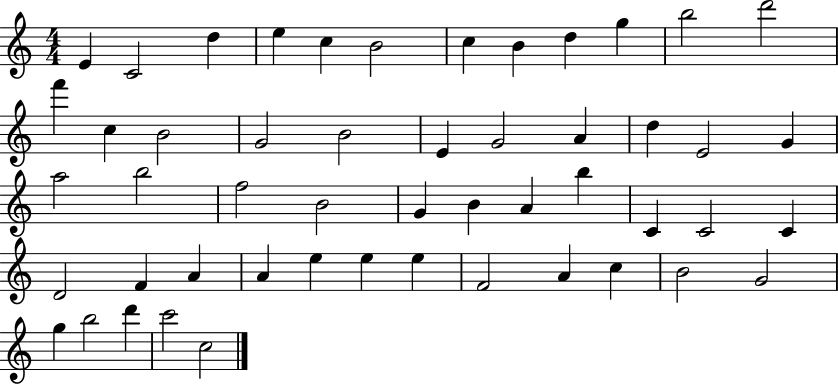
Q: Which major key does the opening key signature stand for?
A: C major